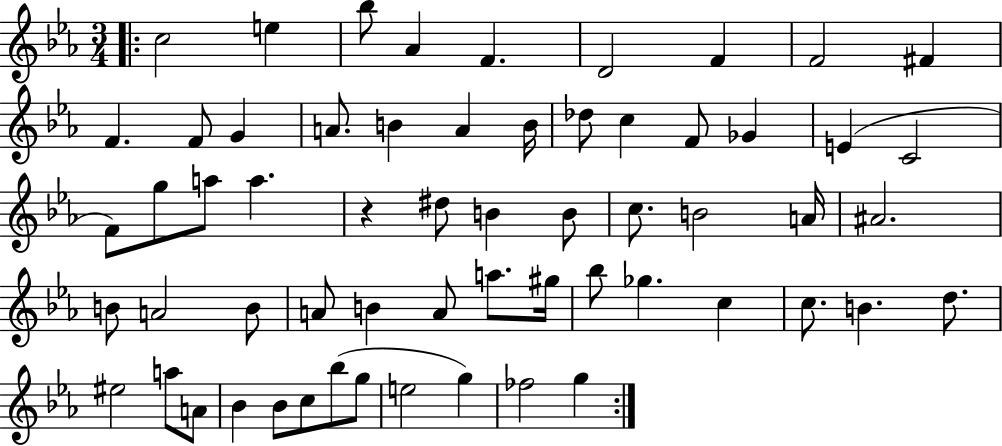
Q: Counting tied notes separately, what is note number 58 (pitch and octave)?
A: Fb5